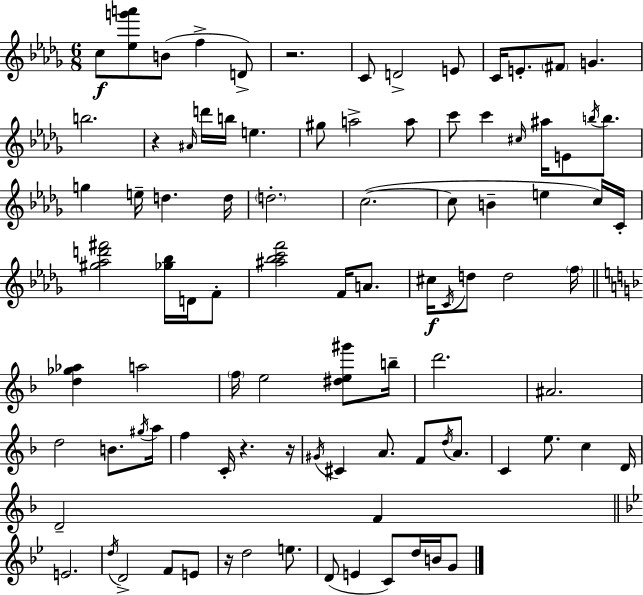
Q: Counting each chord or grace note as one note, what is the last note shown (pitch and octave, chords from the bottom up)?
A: G4